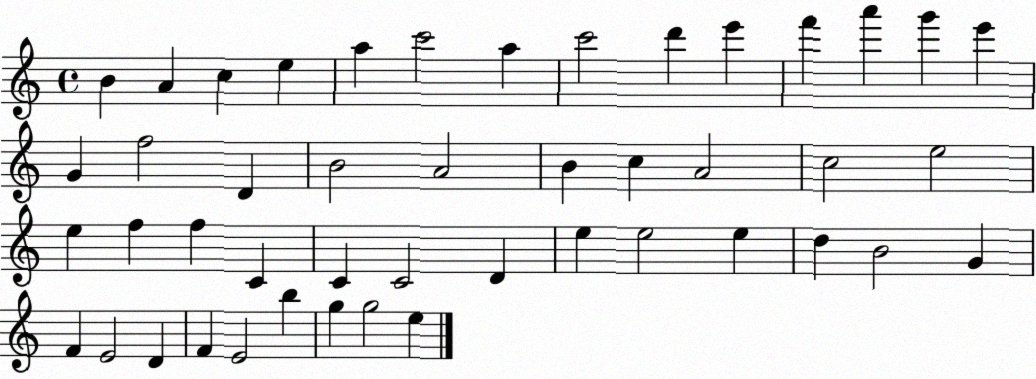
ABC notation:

X:1
T:
M:C
L:1/8
K:C
B2 A2 c2 e2 | a2 c'4 a2 | c'4 d'2 e'2 | f'2 a'2 g'2 e'2 |
G2 f4 D2 | B4 A4 | B2 c2 A4 | c4 e4 |
e2 f2 f2 C2 | C2 C4 D2 | e2 e4 e2 | d2 B4 G2 |
F2 E4 D2 | F2 E4 b2 | g2 g4 e2 |]